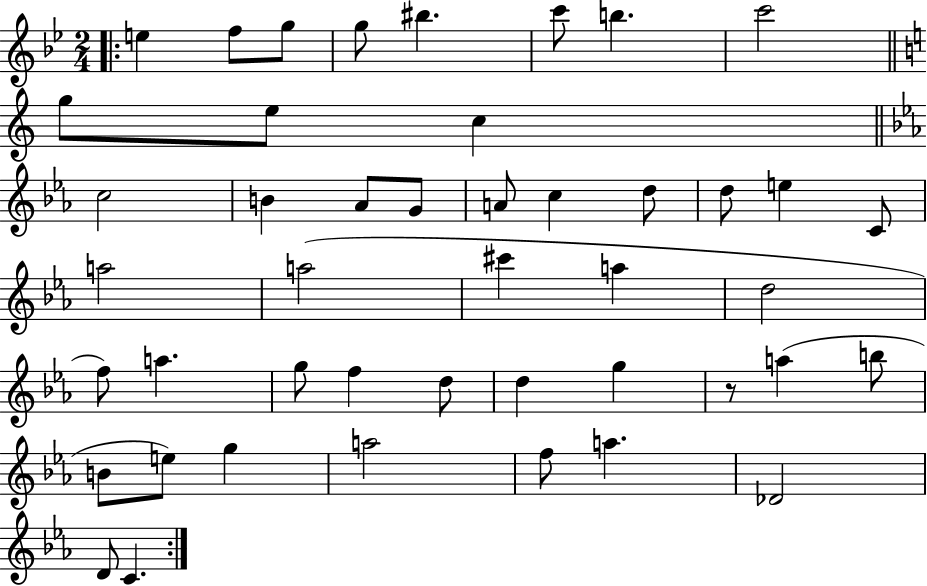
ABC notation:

X:1
T:
M:2/4
L:1/8
K:Bb
|: =e2 f g | g ^b3 | c' =b3 | c'4 ||
K:Am
g e c2 ||
K:Eb
c4 | =B2 A G | =A c2 d | d =e2 C |
=a4 | (=a4 | ^c'2 =a2 | d4 |
f) =a3 | g f2 d | d2 g2 | z (=a2 =b |
=B =e) g2 | =a4 | f =a3 | _D4 |
D C3 :|